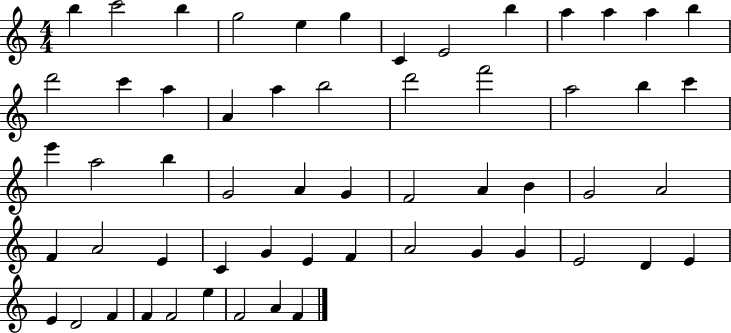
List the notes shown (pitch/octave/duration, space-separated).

B5/q C6/h B5/q G5/h E5/q G5/q C4/q E4/h B5/q A5/q A5/q A5/q B5/q D6/h C6/q A5/q A4/q A5/q B5/h D6/h F6/h A5/h B5/q C6/q E6/q A5/h B5/q G4/h A4/q G4/q F4/h A4/q B4/q G4/h A4/h F4/q A4/h E4/q C4/q G4/q E4/q F4/q A4/h G4/q G4/q E4/h D4/q E4/q E4/q D4/h F4/q F4/q F4/h E5/q F4/h A4/q F4/q